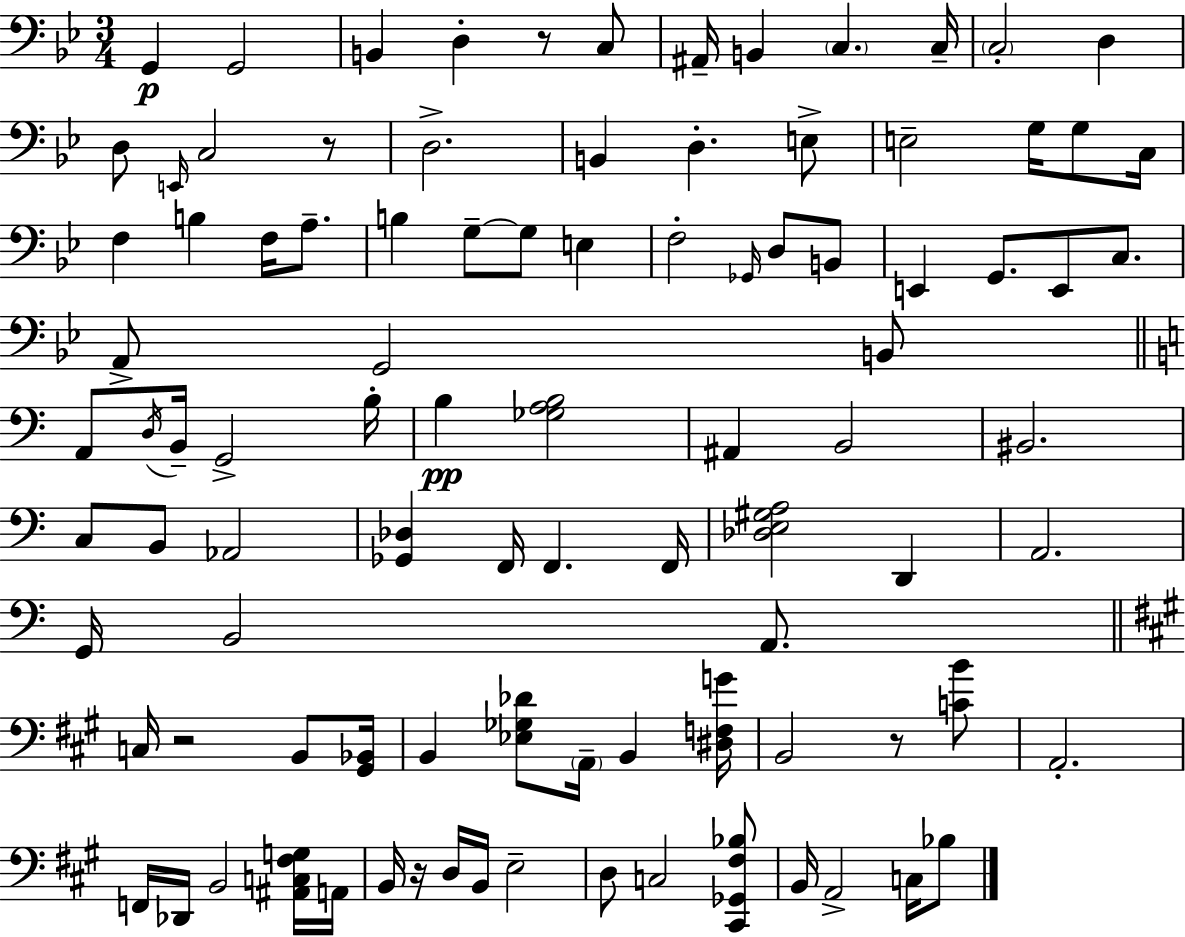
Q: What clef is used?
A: bass